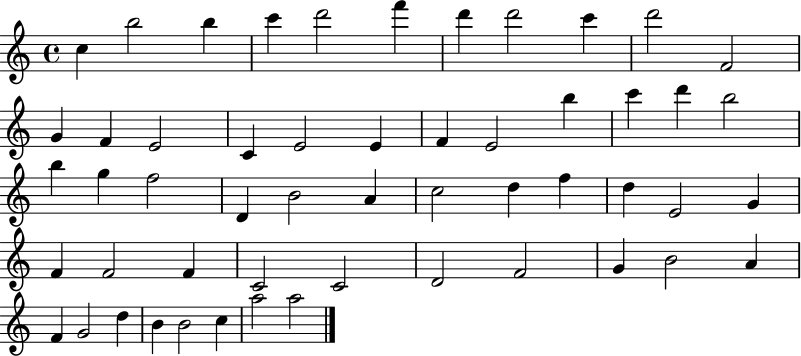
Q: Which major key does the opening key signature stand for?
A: C major